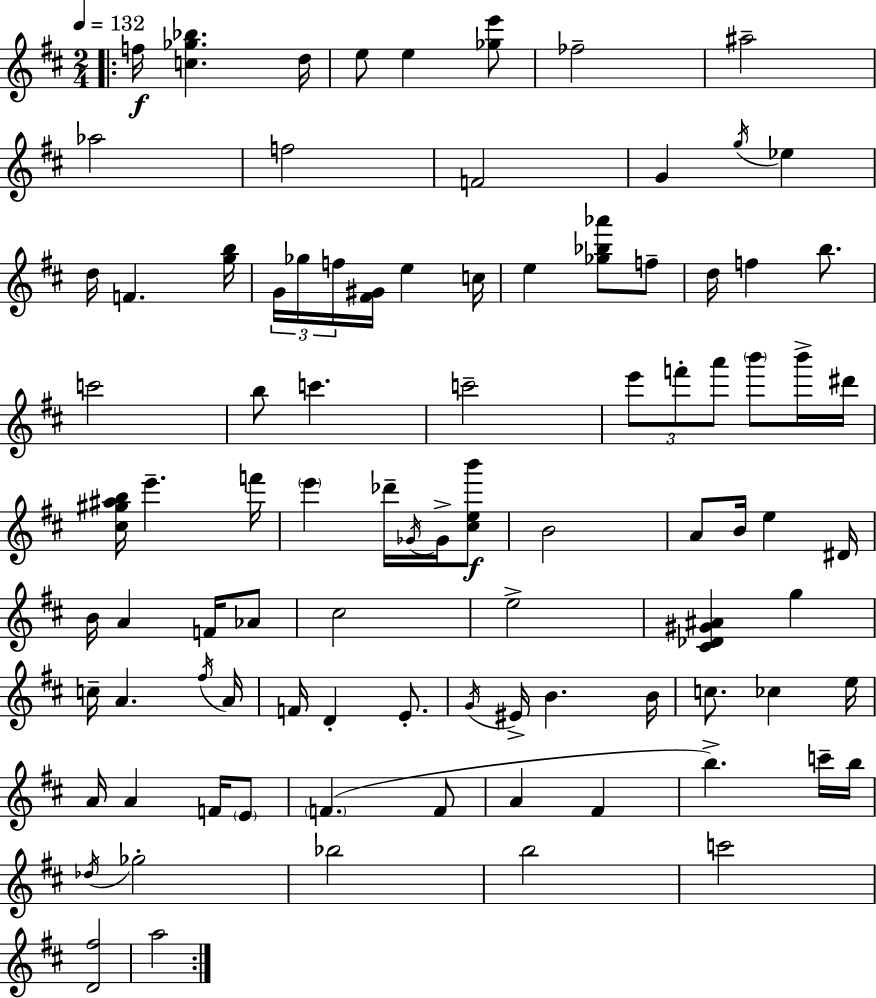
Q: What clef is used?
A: treble